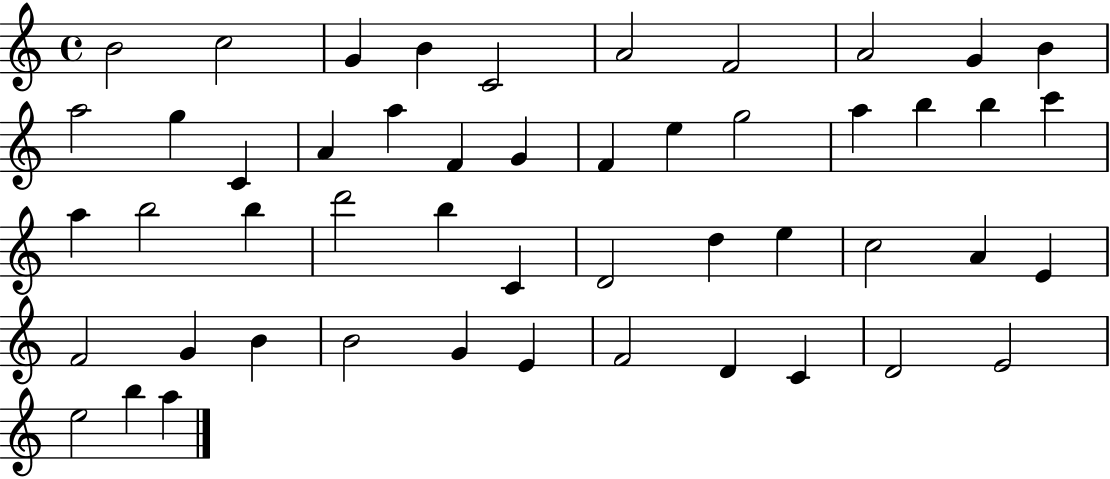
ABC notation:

X:1
T:
M:C
L:1/8
K:C
B4 c4 | G2 B2 C4 | A4 F4 | A4 G2 B2 |
a4 g2 C2 | A2 a2 F2 G2 | F2 e2 g4 | a2 b2 b2 c'2 |
a2 b4 b2 | d'4 b2 C2 | D4 d2 e2 | c4 A2 E2 |
F4 G2 B2 | B4 G2 E2 | F4 D2 C2 | D4 E4 |
e4 b2 a2 |]